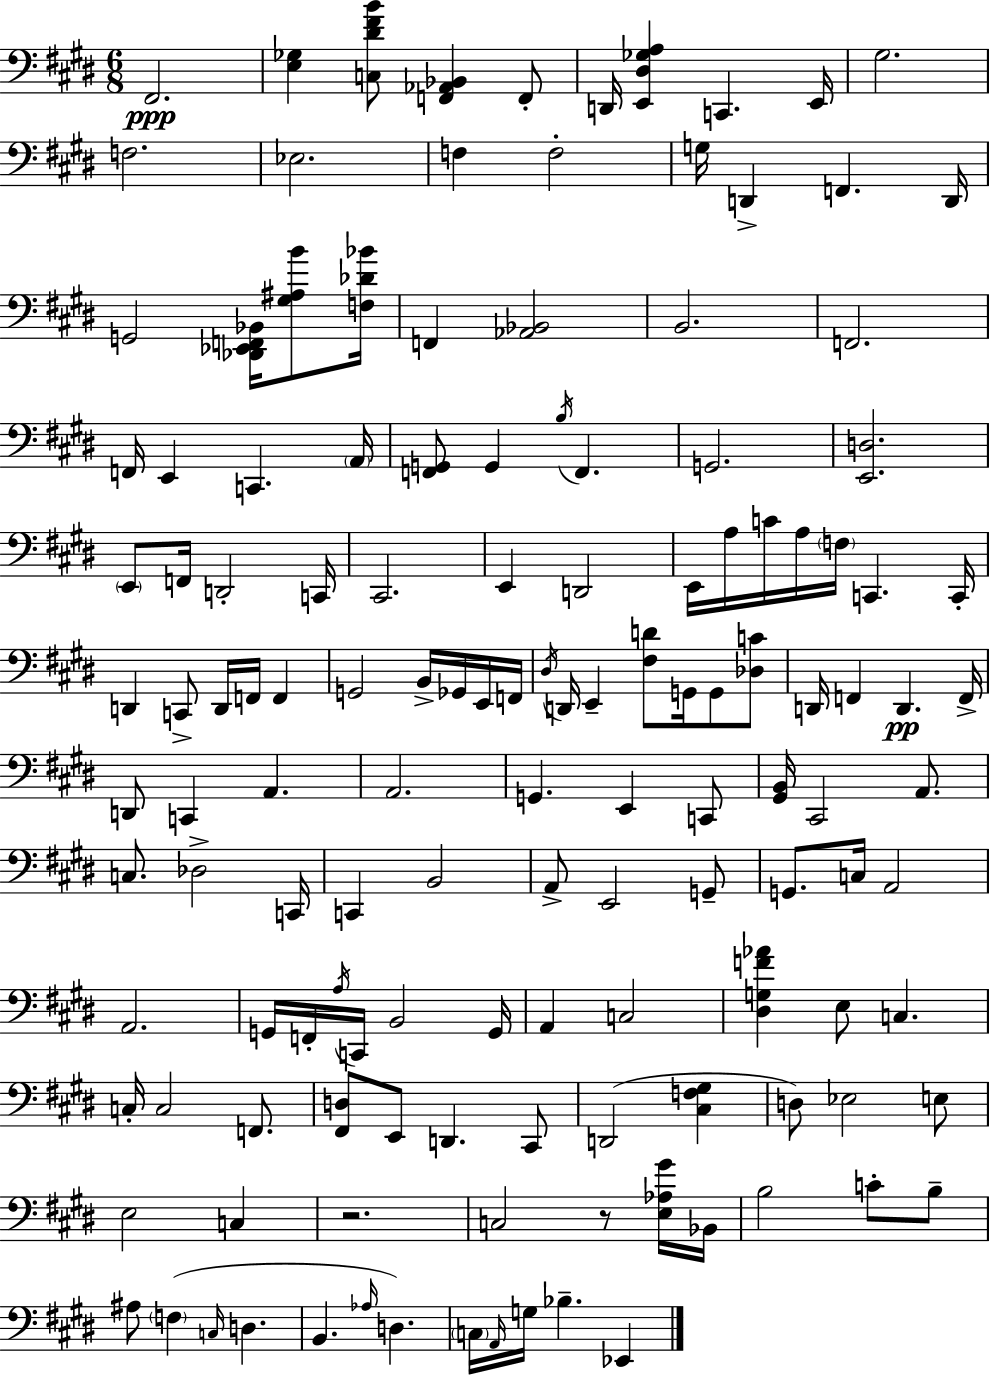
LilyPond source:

{
  \clef bass
  \numericTimeSignature
  \time 6/8
  \key e \major
  fis,2.\ppp | <e ges>4 <c dis' fis' b'>8 <f, aes, bes,>4 f,8-. | d,16 <e, dis ges a>4 c,4. e,16 | gis2. | \break f2. | ees2. | f4 f2-. | g16 d,4-> f,4. d,16 | \break g,2 <des, ees, f, bes,>16 <gis ais b'>8 <f des' bes'>16 | f,4 <aes, bes,>2 | b,2. | f,2. | \break f,16 e,4 c,4. \parenthesize a,16 | <f, g,>8 g,4 \acciaccatura { b16 } f,4. | g,2. | <e, d>2. | \break \parenthesize e,8 f,16 d,2-. c,16 | cis,2. | e,4 d,2 | e,16 a16 c'16 a16 \parenthesize f16 c,4. c,16-. | \break d,4 c,8-> d,16 f,16 f,4 | g,2 b,16-> ges,16 e,16 f,16 | \acciaccatura { dis16 } d,16 e,4-- <fis d'>8 g,16 g,8 <des c'>8 | d,16 f,4 d,4.\pp f,16-> | \break d,8 c,4 a,4. | a,2. | g,4. e,4 c,8 | <gis, b,>16 cis,2 a,8. | \break c8. des2-> c,16 | c,4 b,2 | a,8-> e,2 g,8-- | g,8. c16 a,2 | \break a,2. | g,16 f,16-. \acciaccatura { a16 } c,16 b,2 g,16 | a,4 c2 | <dis g f' aes'>4 e8 c4. | \break c16-. c2 f,8. | <fis, d>8 e,8 d,4. cis,8 | d,2( <cis f gis>4 | d8) ees2 e8 | \break e2 c4 | r2. | c2 r8 <e aes gis'>16 bes,16 | b2 c'8-. b8-- | \break ais8 \parenthesize f4( \grace { c16 } d4. | b,4. \grace { aes16 }) d4. | \parenthesize c16 \grace { a,16 } g16 bes4.-- ees,4 | \bar "|."
}